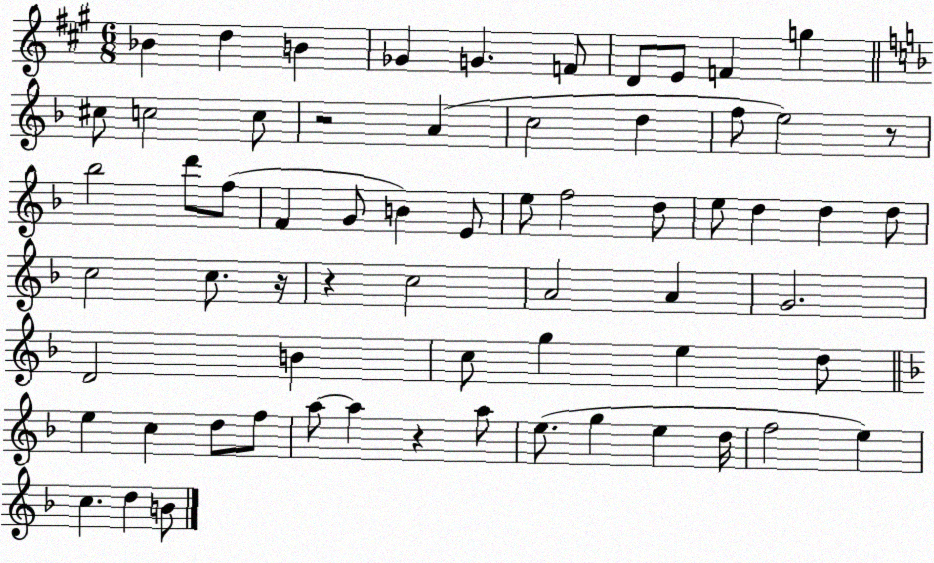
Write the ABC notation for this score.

X:1
T:
M:6/8
L:1/8
K:A
_B2 d2 =B2 | _G2 =G3 =F | D E =F2 =g2 ||
K:F
^c =c4 =c | z4 (A2 | c4 d2 | f e4) z |
b4 d' (f | F2 G =B2) E | e f4 d | e d2 d2 d |
c4 c3/2 z/2 | z2 c4 | A4 A2 | G6 |
D4 =B2 | c g2 e2 d ||
K:Dm
e2 c2 d f | a- a2 z2 a | (e3/2 g2 e2 d/2 | f4 e2) |
c3 d2 =B |]